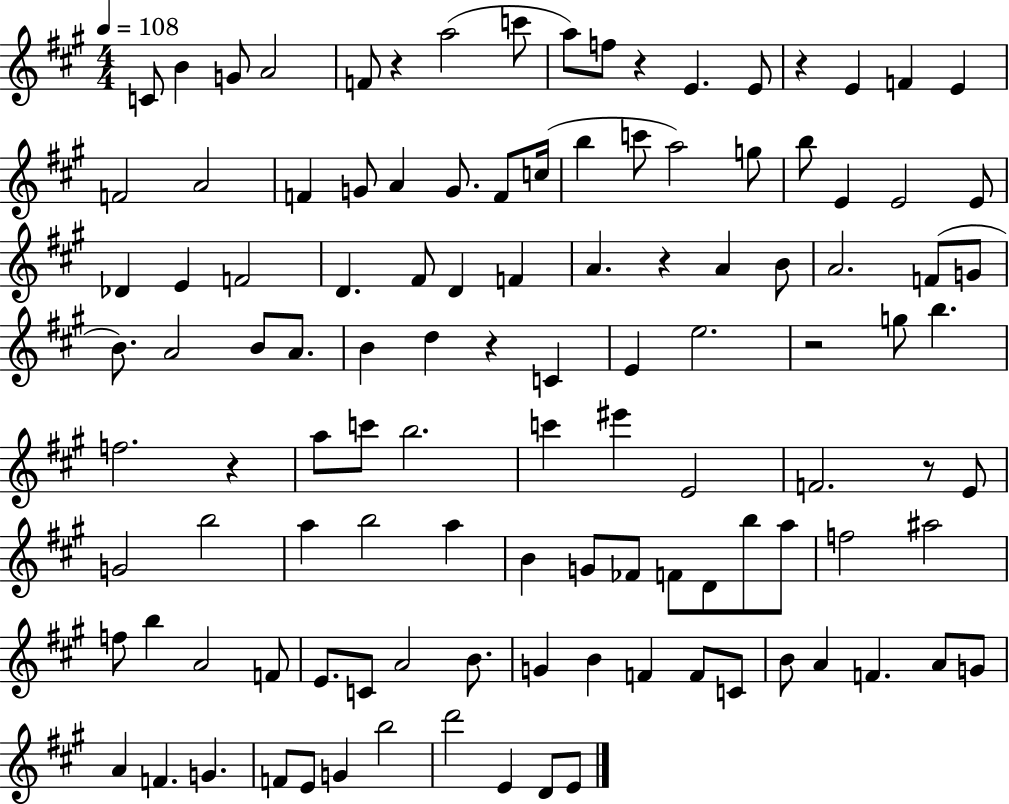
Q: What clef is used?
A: treble